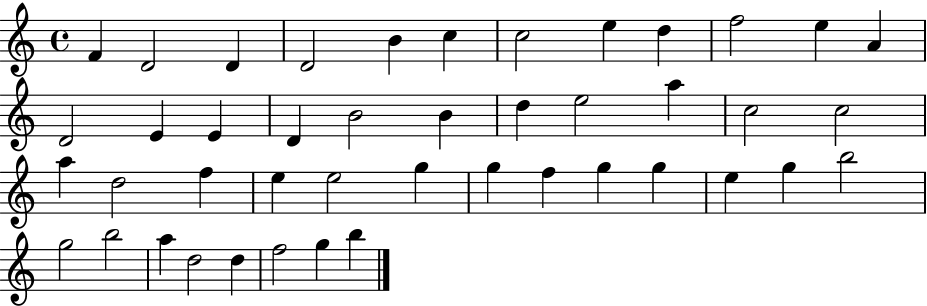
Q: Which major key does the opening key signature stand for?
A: C major